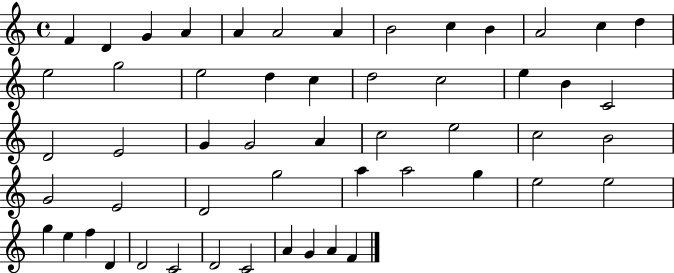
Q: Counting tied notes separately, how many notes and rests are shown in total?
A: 53